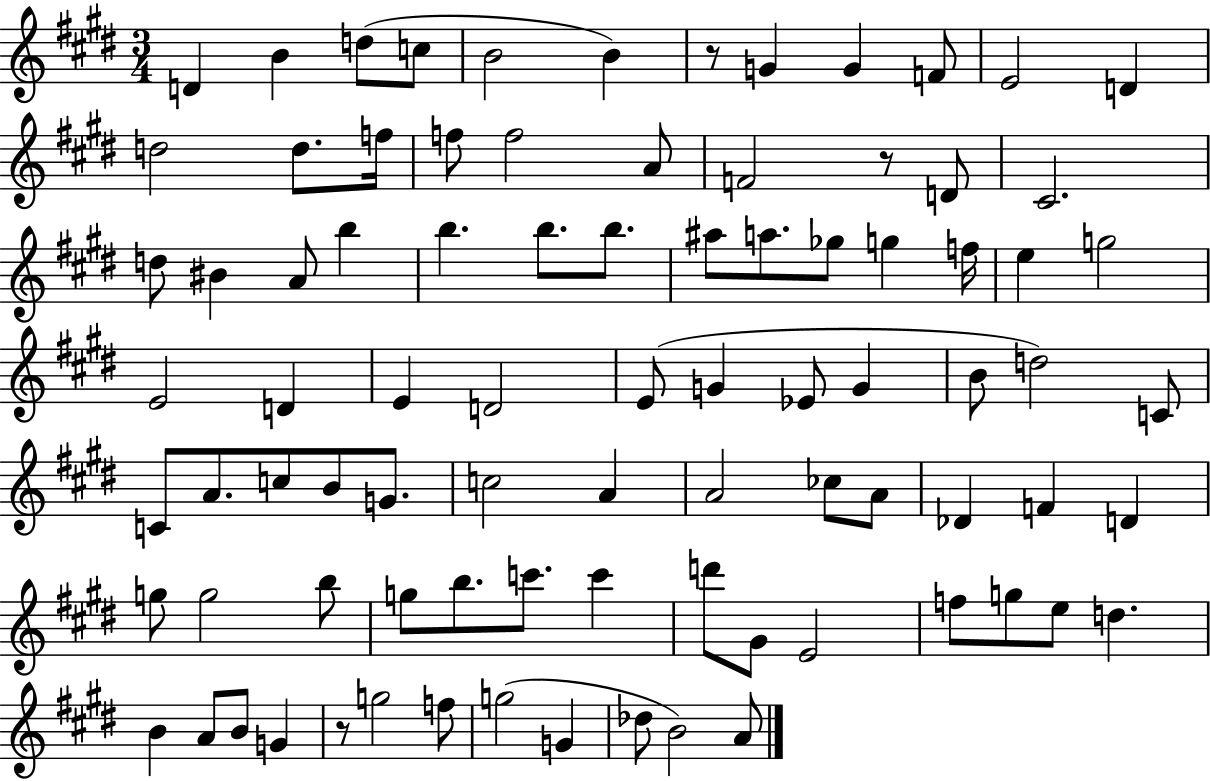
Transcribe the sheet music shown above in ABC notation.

X:1
T:
M:3/4
L:1/8
K:E
=D2 B2 (=d =c | B4 B2) | z =G2 =G2 =F | E4 =D2 |
=d4 =d3/2 =f/2 | =f =f4 A | =F4 z =D | C6 |
=d ^B2 A =b2 | b3 b3/2 b3/2 | ^a =a3/2 _g =g2 =f/2 | e2 =g4 |
E4 =D2 | E2 =D4 | (E =G2 _E =G2 | B =d4) =C |
=C A3/2 =c B =G3/2 | =c4 A2 | A4 _c A | _D2 =F2 =D2 |
=g =g4 b | =g b3/2 =c'3/2 =c'2 | =d' G E4 | =f =g e =d3 |
B2 A B =G2 | z =g4 =f | (=g4 =G2 | _d B4) A |]